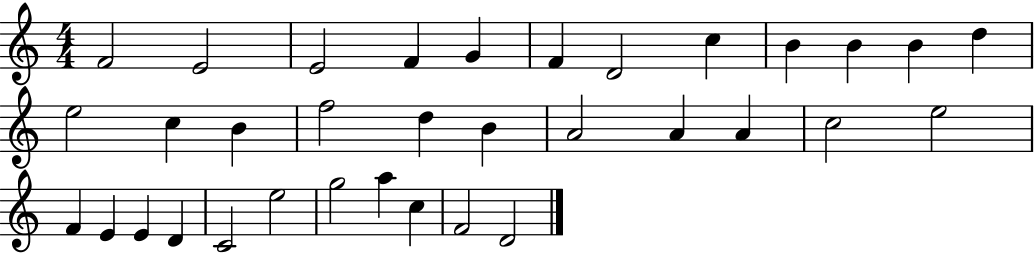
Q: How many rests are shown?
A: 0